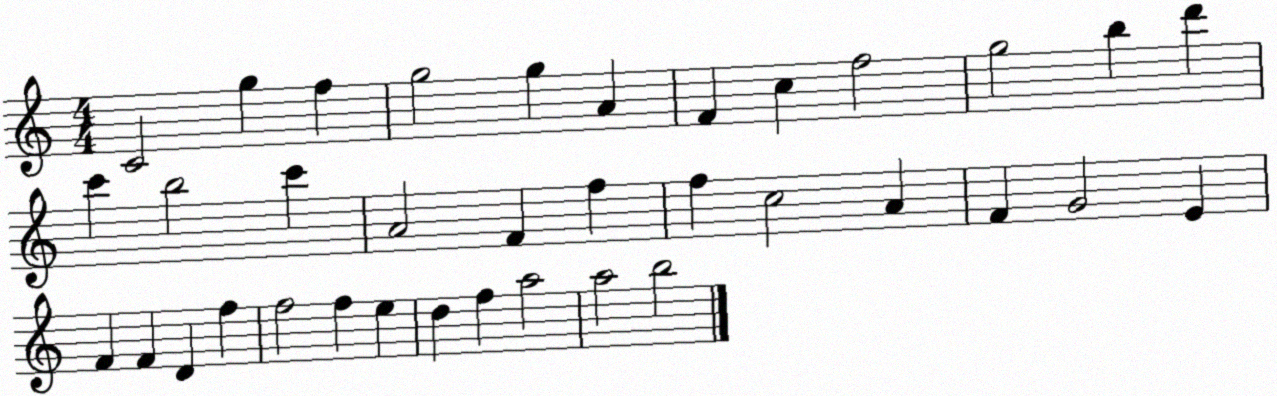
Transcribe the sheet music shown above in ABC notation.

X:1
T:
M:4/4
L:1/8
K:C
C4 g2 f2 | g4 g2 A2 | F2 c2 f4 | g4 b2 d'2 |
c'2 b4 c'2 | A4 F2 f2 | f2 c4 A2 | F2 G4 E2 |
F2 F2 D2 f2 | f4 f2 e2 | d2 f2 a4 | a4 b4 |]